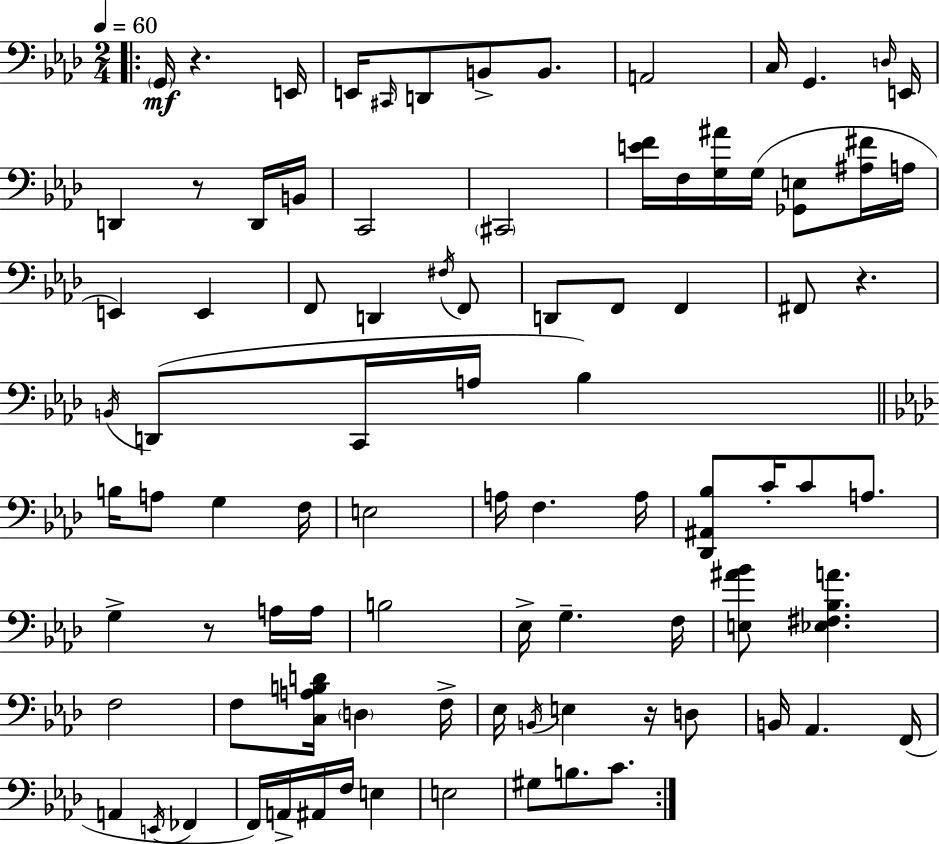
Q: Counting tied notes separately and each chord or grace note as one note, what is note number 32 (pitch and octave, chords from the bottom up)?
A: F2